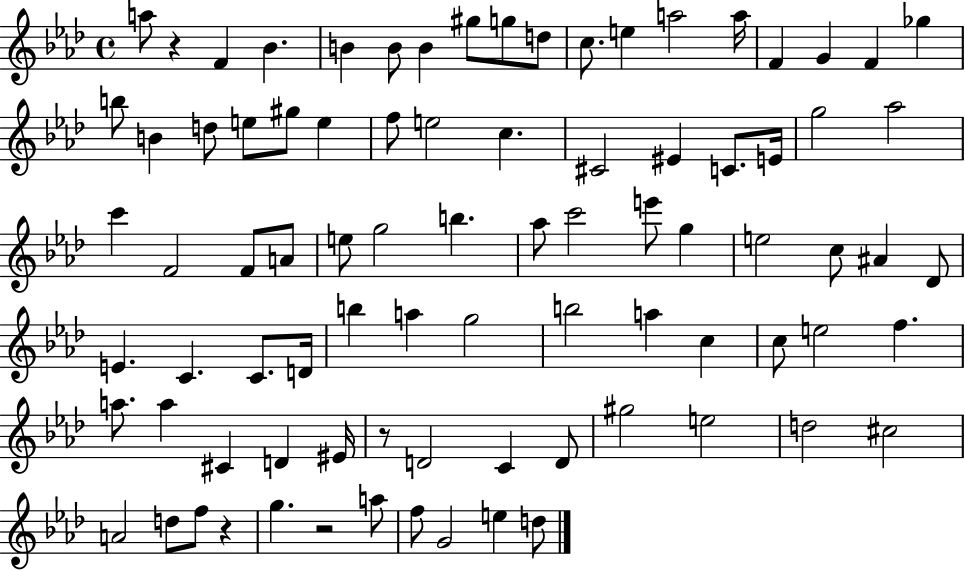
{
  \clef treble
  \time 4/4
  \defaultTimeSignature
  \key aes \major
  a''8 r4 f'4 bes'4. | b'4 b'8 b'4 gis''8 g''8 d''8 | c''8. e''4 a''2 a''16 | f'4 g'4 f'4 ges''4 | \break b''8 b'4 d''8 e''8 gis''8 e''4 | f''8 e''2 c''4. | cis'2 eis'4 c'8. e'16 | g''2 aes''2 | \break c'''4 f'2 f'8 a'8 | e''8 g''2 b''4. | aes''8 c'''2 e'''8 g''4 | e''2 c''8 ais'4 des'8 | \break e'4. c'4. c'8. d'16 | b''4 a''4 g''2 | b''2 a''4 c''4 | c''8 e''2 f''4. | \break a''8. a''4 cis'4 d'4 eis'16 | r8 d'2 c'4 d'8 | gis''2 e''2 | d''2 cis''2 | \break a'2 d''8 f''8 r4 | g''4. r2 a''8 | f''8 g'2 e''4 d''8 | \bar "|."
}